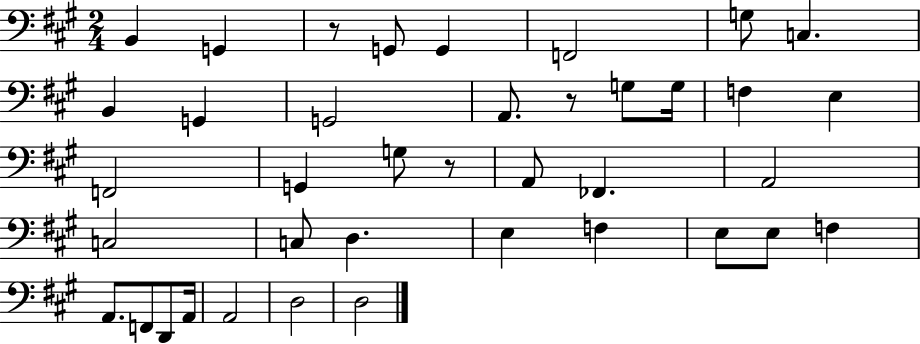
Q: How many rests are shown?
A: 3